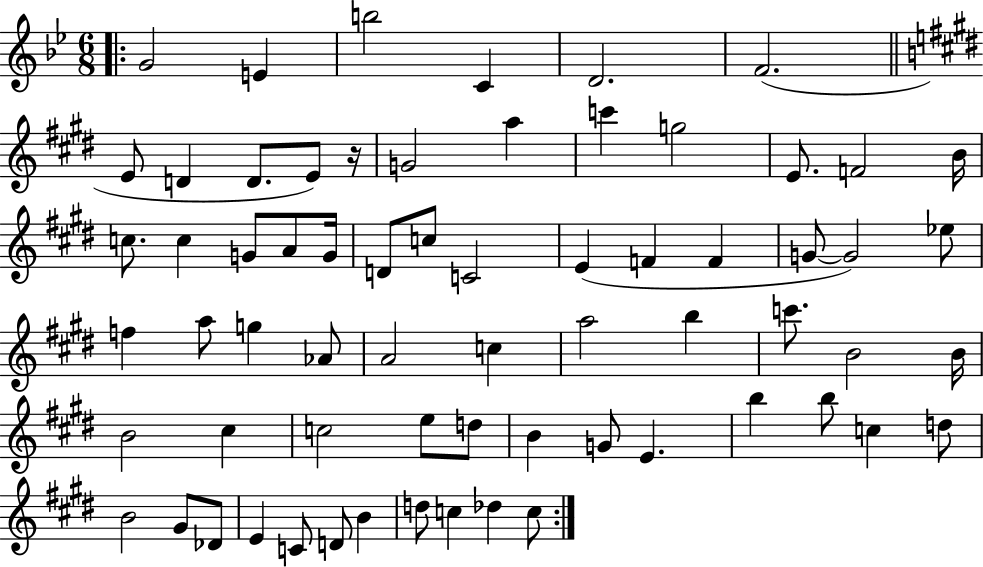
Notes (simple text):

G4/h E4/q B5/h C4/q D4/h. F4/h. E4/e D4/q D4/e. E4/e R/s G4/h A5/q C6/q G5/h E4/e. F4/h B4/s C5/e. C5/q G4/e A4/e G4/s D4/e C5/e C4/h E4/q F4/q F4/q G4/e G4/h Eb5/e F5/q A5/e G5/q Ab4/e A4/h C5/q A5/h B5/q C6/e. B4/h B4/s B4/h C#5/q C5/h E5/e D5/e B4/q G4/e E4/q. B5/q B5/e C5/q D5/e B4/h G#4/e Db4/e E4/q C4/e D4/e B4/q D5/e C5/q Db5/q C5/e